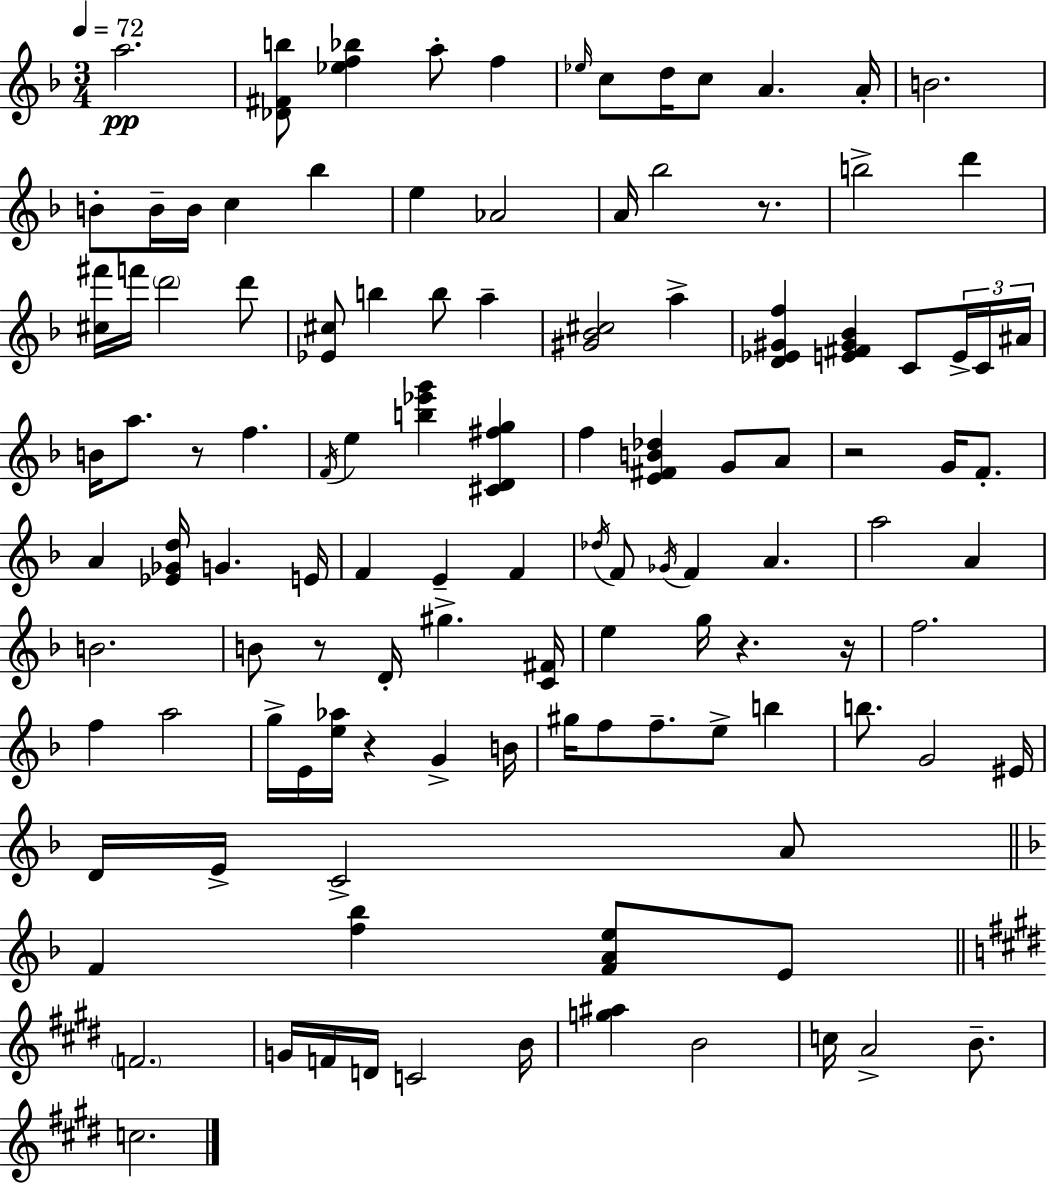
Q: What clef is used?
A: treble